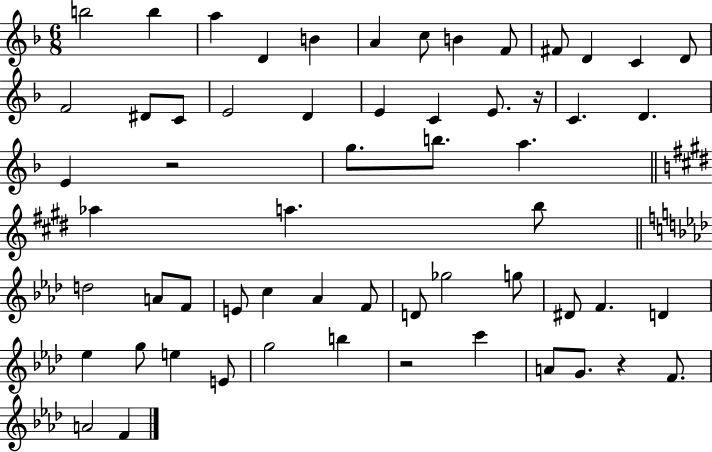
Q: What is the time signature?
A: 6/8